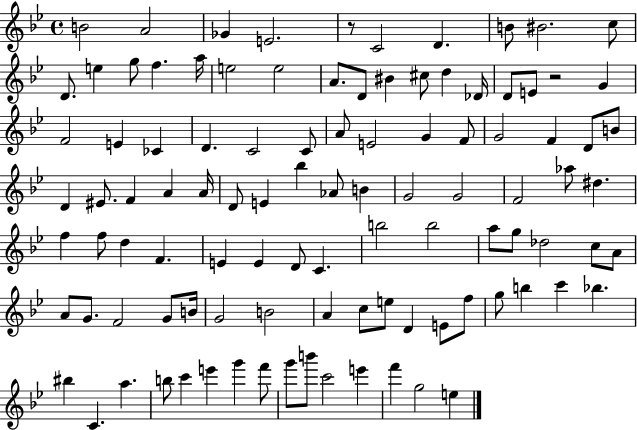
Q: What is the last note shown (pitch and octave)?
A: E5